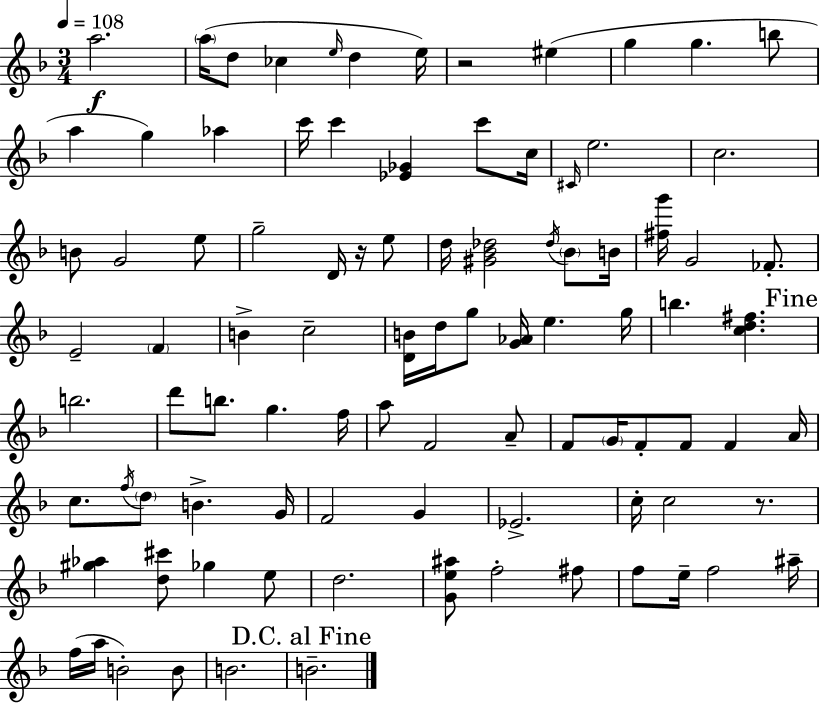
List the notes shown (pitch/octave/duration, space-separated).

A5/h. A5/s D5/e Cb5/q {E5/s} D5/q E5/s R/h E#5/q G5/q G5/q. B5/e A5/q G5/q Ab5/q C6/s C6/q [Eb4,Gb4]/q C6/e C5/s {C#4/s} E5/h. C5/h. B4/e G4/h E5/e G5/h D4/s R/s E5/e D5/s [G#4,Bb4,Db5]/h {Db5/s} Bb4/e B4/s [F#5,G6]/s G4/h Fb4/e. E4/h F4/q B4/q C5/h [D4,B4]/s D5/s G5/e [G4,Ab4]/s E5/q. G5/s B5/q. [C5,D5,F#5]/q. B5/h. D6/e B5/e. G5/q. F5/s A5/e F4/h A4/e F4/e G4/s F4/e F4/e F4/q A4/s C5/e. {F5/s} D5/e B4/q. G4/s F4/h G4/q Eb4/h. C5/s C5/h R/e. [G#5,Ab5]/q [D5,C#6]/e Gb5/q E5/e D5/h. [G4,E5,A#5]/e F5/h F#5/e F5/e E5/s F5/h A#5/s F5/s A5/s B4/h B4/e B4/h. B4/h.